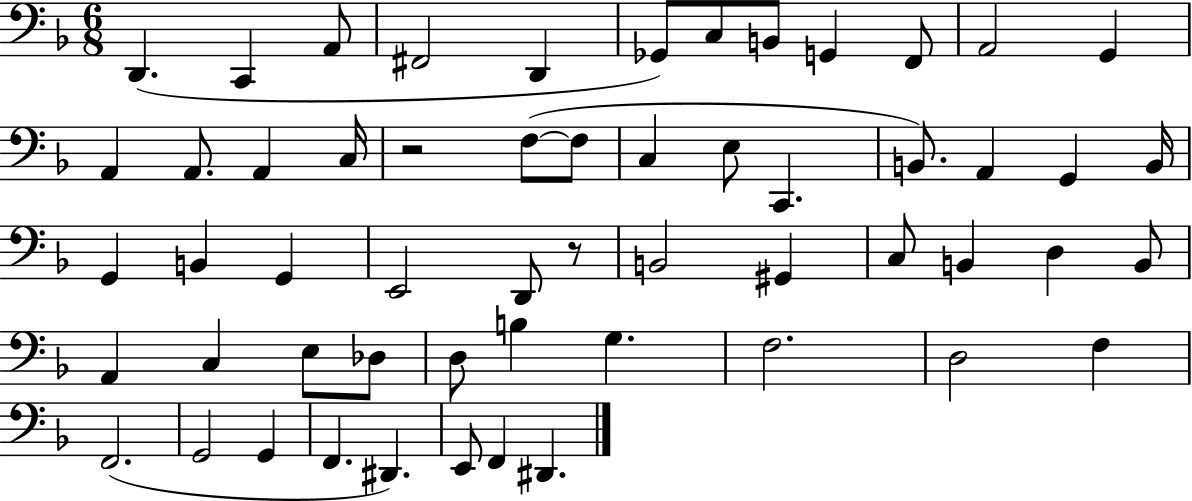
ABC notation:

X:1
T:
M:6/8
L:1/8
K:F clef=bass
(D,,3 C,,2 A,, | ^F,,4 D,,2 | _G,,) C, =B,, =G,,2 F,, | A,,4 G,,2 |
A,,2 A,,3/2 A,,2 C,/2 | z4 (F,- F, | C,2 E, C,,3 | =B,,3/2) A,,2 G,,2 =B,,/2 |
G,,2 =B,,2 G,,2 | E,,4 D,, z | =B,,4 ^G,,2 | C, =B,,2 D,2 =B,, |
A,,2 C,2 E, _D, | D, =B,2 G,3 | F,6 | D,4 F,2 |
(F,,6 | G,,4 G,,2 | F,,3 ^D,,3) | E,, F,,2 ^D,,3 |]